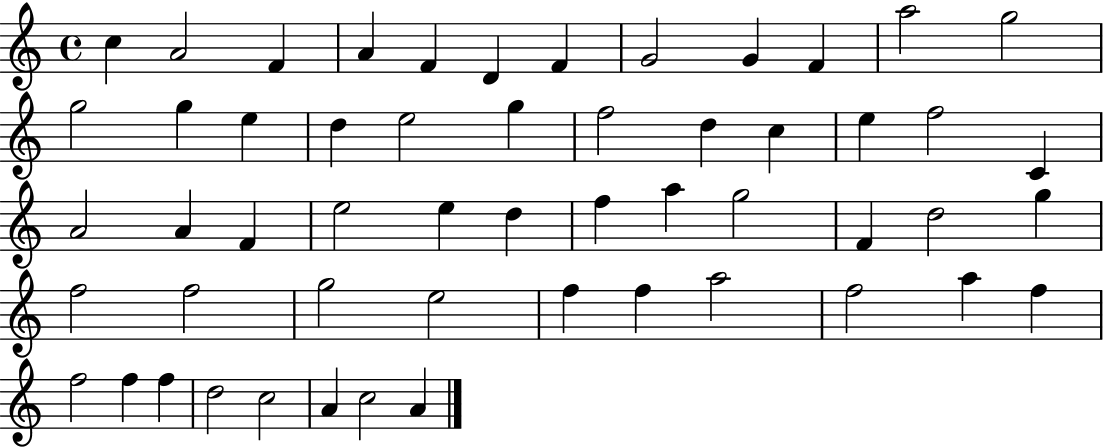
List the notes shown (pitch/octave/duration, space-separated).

C5/q A4/h F4/q A4/q F4/q D4/q F4/q G4/h G4/q F4/q A5/h G5/h G5/h G5/q E5/q D5/q E5/h G5/q F5/h D5/q C5/q E5/q F5/h C4/q A4/h A4/q F4/q E5/h E5/q D5/q F5/q A5/q G5/h F4/q D5/h G5/q F5/h F5/h G5/h E5/h F5/q F5/q A5/h F5/h A5/q F5/q F5/h F5/q F5/q D5/h C5/h A4/q C5/h A4/q